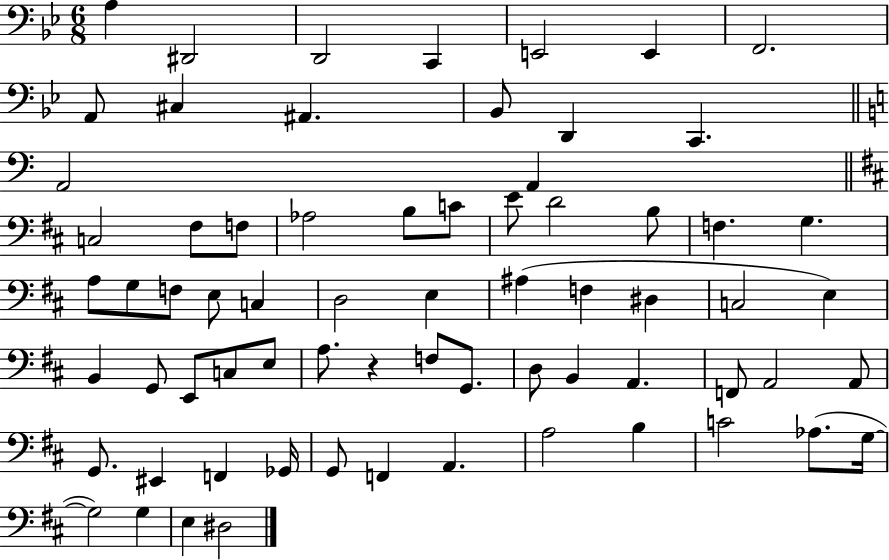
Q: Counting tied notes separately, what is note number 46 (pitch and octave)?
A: G2